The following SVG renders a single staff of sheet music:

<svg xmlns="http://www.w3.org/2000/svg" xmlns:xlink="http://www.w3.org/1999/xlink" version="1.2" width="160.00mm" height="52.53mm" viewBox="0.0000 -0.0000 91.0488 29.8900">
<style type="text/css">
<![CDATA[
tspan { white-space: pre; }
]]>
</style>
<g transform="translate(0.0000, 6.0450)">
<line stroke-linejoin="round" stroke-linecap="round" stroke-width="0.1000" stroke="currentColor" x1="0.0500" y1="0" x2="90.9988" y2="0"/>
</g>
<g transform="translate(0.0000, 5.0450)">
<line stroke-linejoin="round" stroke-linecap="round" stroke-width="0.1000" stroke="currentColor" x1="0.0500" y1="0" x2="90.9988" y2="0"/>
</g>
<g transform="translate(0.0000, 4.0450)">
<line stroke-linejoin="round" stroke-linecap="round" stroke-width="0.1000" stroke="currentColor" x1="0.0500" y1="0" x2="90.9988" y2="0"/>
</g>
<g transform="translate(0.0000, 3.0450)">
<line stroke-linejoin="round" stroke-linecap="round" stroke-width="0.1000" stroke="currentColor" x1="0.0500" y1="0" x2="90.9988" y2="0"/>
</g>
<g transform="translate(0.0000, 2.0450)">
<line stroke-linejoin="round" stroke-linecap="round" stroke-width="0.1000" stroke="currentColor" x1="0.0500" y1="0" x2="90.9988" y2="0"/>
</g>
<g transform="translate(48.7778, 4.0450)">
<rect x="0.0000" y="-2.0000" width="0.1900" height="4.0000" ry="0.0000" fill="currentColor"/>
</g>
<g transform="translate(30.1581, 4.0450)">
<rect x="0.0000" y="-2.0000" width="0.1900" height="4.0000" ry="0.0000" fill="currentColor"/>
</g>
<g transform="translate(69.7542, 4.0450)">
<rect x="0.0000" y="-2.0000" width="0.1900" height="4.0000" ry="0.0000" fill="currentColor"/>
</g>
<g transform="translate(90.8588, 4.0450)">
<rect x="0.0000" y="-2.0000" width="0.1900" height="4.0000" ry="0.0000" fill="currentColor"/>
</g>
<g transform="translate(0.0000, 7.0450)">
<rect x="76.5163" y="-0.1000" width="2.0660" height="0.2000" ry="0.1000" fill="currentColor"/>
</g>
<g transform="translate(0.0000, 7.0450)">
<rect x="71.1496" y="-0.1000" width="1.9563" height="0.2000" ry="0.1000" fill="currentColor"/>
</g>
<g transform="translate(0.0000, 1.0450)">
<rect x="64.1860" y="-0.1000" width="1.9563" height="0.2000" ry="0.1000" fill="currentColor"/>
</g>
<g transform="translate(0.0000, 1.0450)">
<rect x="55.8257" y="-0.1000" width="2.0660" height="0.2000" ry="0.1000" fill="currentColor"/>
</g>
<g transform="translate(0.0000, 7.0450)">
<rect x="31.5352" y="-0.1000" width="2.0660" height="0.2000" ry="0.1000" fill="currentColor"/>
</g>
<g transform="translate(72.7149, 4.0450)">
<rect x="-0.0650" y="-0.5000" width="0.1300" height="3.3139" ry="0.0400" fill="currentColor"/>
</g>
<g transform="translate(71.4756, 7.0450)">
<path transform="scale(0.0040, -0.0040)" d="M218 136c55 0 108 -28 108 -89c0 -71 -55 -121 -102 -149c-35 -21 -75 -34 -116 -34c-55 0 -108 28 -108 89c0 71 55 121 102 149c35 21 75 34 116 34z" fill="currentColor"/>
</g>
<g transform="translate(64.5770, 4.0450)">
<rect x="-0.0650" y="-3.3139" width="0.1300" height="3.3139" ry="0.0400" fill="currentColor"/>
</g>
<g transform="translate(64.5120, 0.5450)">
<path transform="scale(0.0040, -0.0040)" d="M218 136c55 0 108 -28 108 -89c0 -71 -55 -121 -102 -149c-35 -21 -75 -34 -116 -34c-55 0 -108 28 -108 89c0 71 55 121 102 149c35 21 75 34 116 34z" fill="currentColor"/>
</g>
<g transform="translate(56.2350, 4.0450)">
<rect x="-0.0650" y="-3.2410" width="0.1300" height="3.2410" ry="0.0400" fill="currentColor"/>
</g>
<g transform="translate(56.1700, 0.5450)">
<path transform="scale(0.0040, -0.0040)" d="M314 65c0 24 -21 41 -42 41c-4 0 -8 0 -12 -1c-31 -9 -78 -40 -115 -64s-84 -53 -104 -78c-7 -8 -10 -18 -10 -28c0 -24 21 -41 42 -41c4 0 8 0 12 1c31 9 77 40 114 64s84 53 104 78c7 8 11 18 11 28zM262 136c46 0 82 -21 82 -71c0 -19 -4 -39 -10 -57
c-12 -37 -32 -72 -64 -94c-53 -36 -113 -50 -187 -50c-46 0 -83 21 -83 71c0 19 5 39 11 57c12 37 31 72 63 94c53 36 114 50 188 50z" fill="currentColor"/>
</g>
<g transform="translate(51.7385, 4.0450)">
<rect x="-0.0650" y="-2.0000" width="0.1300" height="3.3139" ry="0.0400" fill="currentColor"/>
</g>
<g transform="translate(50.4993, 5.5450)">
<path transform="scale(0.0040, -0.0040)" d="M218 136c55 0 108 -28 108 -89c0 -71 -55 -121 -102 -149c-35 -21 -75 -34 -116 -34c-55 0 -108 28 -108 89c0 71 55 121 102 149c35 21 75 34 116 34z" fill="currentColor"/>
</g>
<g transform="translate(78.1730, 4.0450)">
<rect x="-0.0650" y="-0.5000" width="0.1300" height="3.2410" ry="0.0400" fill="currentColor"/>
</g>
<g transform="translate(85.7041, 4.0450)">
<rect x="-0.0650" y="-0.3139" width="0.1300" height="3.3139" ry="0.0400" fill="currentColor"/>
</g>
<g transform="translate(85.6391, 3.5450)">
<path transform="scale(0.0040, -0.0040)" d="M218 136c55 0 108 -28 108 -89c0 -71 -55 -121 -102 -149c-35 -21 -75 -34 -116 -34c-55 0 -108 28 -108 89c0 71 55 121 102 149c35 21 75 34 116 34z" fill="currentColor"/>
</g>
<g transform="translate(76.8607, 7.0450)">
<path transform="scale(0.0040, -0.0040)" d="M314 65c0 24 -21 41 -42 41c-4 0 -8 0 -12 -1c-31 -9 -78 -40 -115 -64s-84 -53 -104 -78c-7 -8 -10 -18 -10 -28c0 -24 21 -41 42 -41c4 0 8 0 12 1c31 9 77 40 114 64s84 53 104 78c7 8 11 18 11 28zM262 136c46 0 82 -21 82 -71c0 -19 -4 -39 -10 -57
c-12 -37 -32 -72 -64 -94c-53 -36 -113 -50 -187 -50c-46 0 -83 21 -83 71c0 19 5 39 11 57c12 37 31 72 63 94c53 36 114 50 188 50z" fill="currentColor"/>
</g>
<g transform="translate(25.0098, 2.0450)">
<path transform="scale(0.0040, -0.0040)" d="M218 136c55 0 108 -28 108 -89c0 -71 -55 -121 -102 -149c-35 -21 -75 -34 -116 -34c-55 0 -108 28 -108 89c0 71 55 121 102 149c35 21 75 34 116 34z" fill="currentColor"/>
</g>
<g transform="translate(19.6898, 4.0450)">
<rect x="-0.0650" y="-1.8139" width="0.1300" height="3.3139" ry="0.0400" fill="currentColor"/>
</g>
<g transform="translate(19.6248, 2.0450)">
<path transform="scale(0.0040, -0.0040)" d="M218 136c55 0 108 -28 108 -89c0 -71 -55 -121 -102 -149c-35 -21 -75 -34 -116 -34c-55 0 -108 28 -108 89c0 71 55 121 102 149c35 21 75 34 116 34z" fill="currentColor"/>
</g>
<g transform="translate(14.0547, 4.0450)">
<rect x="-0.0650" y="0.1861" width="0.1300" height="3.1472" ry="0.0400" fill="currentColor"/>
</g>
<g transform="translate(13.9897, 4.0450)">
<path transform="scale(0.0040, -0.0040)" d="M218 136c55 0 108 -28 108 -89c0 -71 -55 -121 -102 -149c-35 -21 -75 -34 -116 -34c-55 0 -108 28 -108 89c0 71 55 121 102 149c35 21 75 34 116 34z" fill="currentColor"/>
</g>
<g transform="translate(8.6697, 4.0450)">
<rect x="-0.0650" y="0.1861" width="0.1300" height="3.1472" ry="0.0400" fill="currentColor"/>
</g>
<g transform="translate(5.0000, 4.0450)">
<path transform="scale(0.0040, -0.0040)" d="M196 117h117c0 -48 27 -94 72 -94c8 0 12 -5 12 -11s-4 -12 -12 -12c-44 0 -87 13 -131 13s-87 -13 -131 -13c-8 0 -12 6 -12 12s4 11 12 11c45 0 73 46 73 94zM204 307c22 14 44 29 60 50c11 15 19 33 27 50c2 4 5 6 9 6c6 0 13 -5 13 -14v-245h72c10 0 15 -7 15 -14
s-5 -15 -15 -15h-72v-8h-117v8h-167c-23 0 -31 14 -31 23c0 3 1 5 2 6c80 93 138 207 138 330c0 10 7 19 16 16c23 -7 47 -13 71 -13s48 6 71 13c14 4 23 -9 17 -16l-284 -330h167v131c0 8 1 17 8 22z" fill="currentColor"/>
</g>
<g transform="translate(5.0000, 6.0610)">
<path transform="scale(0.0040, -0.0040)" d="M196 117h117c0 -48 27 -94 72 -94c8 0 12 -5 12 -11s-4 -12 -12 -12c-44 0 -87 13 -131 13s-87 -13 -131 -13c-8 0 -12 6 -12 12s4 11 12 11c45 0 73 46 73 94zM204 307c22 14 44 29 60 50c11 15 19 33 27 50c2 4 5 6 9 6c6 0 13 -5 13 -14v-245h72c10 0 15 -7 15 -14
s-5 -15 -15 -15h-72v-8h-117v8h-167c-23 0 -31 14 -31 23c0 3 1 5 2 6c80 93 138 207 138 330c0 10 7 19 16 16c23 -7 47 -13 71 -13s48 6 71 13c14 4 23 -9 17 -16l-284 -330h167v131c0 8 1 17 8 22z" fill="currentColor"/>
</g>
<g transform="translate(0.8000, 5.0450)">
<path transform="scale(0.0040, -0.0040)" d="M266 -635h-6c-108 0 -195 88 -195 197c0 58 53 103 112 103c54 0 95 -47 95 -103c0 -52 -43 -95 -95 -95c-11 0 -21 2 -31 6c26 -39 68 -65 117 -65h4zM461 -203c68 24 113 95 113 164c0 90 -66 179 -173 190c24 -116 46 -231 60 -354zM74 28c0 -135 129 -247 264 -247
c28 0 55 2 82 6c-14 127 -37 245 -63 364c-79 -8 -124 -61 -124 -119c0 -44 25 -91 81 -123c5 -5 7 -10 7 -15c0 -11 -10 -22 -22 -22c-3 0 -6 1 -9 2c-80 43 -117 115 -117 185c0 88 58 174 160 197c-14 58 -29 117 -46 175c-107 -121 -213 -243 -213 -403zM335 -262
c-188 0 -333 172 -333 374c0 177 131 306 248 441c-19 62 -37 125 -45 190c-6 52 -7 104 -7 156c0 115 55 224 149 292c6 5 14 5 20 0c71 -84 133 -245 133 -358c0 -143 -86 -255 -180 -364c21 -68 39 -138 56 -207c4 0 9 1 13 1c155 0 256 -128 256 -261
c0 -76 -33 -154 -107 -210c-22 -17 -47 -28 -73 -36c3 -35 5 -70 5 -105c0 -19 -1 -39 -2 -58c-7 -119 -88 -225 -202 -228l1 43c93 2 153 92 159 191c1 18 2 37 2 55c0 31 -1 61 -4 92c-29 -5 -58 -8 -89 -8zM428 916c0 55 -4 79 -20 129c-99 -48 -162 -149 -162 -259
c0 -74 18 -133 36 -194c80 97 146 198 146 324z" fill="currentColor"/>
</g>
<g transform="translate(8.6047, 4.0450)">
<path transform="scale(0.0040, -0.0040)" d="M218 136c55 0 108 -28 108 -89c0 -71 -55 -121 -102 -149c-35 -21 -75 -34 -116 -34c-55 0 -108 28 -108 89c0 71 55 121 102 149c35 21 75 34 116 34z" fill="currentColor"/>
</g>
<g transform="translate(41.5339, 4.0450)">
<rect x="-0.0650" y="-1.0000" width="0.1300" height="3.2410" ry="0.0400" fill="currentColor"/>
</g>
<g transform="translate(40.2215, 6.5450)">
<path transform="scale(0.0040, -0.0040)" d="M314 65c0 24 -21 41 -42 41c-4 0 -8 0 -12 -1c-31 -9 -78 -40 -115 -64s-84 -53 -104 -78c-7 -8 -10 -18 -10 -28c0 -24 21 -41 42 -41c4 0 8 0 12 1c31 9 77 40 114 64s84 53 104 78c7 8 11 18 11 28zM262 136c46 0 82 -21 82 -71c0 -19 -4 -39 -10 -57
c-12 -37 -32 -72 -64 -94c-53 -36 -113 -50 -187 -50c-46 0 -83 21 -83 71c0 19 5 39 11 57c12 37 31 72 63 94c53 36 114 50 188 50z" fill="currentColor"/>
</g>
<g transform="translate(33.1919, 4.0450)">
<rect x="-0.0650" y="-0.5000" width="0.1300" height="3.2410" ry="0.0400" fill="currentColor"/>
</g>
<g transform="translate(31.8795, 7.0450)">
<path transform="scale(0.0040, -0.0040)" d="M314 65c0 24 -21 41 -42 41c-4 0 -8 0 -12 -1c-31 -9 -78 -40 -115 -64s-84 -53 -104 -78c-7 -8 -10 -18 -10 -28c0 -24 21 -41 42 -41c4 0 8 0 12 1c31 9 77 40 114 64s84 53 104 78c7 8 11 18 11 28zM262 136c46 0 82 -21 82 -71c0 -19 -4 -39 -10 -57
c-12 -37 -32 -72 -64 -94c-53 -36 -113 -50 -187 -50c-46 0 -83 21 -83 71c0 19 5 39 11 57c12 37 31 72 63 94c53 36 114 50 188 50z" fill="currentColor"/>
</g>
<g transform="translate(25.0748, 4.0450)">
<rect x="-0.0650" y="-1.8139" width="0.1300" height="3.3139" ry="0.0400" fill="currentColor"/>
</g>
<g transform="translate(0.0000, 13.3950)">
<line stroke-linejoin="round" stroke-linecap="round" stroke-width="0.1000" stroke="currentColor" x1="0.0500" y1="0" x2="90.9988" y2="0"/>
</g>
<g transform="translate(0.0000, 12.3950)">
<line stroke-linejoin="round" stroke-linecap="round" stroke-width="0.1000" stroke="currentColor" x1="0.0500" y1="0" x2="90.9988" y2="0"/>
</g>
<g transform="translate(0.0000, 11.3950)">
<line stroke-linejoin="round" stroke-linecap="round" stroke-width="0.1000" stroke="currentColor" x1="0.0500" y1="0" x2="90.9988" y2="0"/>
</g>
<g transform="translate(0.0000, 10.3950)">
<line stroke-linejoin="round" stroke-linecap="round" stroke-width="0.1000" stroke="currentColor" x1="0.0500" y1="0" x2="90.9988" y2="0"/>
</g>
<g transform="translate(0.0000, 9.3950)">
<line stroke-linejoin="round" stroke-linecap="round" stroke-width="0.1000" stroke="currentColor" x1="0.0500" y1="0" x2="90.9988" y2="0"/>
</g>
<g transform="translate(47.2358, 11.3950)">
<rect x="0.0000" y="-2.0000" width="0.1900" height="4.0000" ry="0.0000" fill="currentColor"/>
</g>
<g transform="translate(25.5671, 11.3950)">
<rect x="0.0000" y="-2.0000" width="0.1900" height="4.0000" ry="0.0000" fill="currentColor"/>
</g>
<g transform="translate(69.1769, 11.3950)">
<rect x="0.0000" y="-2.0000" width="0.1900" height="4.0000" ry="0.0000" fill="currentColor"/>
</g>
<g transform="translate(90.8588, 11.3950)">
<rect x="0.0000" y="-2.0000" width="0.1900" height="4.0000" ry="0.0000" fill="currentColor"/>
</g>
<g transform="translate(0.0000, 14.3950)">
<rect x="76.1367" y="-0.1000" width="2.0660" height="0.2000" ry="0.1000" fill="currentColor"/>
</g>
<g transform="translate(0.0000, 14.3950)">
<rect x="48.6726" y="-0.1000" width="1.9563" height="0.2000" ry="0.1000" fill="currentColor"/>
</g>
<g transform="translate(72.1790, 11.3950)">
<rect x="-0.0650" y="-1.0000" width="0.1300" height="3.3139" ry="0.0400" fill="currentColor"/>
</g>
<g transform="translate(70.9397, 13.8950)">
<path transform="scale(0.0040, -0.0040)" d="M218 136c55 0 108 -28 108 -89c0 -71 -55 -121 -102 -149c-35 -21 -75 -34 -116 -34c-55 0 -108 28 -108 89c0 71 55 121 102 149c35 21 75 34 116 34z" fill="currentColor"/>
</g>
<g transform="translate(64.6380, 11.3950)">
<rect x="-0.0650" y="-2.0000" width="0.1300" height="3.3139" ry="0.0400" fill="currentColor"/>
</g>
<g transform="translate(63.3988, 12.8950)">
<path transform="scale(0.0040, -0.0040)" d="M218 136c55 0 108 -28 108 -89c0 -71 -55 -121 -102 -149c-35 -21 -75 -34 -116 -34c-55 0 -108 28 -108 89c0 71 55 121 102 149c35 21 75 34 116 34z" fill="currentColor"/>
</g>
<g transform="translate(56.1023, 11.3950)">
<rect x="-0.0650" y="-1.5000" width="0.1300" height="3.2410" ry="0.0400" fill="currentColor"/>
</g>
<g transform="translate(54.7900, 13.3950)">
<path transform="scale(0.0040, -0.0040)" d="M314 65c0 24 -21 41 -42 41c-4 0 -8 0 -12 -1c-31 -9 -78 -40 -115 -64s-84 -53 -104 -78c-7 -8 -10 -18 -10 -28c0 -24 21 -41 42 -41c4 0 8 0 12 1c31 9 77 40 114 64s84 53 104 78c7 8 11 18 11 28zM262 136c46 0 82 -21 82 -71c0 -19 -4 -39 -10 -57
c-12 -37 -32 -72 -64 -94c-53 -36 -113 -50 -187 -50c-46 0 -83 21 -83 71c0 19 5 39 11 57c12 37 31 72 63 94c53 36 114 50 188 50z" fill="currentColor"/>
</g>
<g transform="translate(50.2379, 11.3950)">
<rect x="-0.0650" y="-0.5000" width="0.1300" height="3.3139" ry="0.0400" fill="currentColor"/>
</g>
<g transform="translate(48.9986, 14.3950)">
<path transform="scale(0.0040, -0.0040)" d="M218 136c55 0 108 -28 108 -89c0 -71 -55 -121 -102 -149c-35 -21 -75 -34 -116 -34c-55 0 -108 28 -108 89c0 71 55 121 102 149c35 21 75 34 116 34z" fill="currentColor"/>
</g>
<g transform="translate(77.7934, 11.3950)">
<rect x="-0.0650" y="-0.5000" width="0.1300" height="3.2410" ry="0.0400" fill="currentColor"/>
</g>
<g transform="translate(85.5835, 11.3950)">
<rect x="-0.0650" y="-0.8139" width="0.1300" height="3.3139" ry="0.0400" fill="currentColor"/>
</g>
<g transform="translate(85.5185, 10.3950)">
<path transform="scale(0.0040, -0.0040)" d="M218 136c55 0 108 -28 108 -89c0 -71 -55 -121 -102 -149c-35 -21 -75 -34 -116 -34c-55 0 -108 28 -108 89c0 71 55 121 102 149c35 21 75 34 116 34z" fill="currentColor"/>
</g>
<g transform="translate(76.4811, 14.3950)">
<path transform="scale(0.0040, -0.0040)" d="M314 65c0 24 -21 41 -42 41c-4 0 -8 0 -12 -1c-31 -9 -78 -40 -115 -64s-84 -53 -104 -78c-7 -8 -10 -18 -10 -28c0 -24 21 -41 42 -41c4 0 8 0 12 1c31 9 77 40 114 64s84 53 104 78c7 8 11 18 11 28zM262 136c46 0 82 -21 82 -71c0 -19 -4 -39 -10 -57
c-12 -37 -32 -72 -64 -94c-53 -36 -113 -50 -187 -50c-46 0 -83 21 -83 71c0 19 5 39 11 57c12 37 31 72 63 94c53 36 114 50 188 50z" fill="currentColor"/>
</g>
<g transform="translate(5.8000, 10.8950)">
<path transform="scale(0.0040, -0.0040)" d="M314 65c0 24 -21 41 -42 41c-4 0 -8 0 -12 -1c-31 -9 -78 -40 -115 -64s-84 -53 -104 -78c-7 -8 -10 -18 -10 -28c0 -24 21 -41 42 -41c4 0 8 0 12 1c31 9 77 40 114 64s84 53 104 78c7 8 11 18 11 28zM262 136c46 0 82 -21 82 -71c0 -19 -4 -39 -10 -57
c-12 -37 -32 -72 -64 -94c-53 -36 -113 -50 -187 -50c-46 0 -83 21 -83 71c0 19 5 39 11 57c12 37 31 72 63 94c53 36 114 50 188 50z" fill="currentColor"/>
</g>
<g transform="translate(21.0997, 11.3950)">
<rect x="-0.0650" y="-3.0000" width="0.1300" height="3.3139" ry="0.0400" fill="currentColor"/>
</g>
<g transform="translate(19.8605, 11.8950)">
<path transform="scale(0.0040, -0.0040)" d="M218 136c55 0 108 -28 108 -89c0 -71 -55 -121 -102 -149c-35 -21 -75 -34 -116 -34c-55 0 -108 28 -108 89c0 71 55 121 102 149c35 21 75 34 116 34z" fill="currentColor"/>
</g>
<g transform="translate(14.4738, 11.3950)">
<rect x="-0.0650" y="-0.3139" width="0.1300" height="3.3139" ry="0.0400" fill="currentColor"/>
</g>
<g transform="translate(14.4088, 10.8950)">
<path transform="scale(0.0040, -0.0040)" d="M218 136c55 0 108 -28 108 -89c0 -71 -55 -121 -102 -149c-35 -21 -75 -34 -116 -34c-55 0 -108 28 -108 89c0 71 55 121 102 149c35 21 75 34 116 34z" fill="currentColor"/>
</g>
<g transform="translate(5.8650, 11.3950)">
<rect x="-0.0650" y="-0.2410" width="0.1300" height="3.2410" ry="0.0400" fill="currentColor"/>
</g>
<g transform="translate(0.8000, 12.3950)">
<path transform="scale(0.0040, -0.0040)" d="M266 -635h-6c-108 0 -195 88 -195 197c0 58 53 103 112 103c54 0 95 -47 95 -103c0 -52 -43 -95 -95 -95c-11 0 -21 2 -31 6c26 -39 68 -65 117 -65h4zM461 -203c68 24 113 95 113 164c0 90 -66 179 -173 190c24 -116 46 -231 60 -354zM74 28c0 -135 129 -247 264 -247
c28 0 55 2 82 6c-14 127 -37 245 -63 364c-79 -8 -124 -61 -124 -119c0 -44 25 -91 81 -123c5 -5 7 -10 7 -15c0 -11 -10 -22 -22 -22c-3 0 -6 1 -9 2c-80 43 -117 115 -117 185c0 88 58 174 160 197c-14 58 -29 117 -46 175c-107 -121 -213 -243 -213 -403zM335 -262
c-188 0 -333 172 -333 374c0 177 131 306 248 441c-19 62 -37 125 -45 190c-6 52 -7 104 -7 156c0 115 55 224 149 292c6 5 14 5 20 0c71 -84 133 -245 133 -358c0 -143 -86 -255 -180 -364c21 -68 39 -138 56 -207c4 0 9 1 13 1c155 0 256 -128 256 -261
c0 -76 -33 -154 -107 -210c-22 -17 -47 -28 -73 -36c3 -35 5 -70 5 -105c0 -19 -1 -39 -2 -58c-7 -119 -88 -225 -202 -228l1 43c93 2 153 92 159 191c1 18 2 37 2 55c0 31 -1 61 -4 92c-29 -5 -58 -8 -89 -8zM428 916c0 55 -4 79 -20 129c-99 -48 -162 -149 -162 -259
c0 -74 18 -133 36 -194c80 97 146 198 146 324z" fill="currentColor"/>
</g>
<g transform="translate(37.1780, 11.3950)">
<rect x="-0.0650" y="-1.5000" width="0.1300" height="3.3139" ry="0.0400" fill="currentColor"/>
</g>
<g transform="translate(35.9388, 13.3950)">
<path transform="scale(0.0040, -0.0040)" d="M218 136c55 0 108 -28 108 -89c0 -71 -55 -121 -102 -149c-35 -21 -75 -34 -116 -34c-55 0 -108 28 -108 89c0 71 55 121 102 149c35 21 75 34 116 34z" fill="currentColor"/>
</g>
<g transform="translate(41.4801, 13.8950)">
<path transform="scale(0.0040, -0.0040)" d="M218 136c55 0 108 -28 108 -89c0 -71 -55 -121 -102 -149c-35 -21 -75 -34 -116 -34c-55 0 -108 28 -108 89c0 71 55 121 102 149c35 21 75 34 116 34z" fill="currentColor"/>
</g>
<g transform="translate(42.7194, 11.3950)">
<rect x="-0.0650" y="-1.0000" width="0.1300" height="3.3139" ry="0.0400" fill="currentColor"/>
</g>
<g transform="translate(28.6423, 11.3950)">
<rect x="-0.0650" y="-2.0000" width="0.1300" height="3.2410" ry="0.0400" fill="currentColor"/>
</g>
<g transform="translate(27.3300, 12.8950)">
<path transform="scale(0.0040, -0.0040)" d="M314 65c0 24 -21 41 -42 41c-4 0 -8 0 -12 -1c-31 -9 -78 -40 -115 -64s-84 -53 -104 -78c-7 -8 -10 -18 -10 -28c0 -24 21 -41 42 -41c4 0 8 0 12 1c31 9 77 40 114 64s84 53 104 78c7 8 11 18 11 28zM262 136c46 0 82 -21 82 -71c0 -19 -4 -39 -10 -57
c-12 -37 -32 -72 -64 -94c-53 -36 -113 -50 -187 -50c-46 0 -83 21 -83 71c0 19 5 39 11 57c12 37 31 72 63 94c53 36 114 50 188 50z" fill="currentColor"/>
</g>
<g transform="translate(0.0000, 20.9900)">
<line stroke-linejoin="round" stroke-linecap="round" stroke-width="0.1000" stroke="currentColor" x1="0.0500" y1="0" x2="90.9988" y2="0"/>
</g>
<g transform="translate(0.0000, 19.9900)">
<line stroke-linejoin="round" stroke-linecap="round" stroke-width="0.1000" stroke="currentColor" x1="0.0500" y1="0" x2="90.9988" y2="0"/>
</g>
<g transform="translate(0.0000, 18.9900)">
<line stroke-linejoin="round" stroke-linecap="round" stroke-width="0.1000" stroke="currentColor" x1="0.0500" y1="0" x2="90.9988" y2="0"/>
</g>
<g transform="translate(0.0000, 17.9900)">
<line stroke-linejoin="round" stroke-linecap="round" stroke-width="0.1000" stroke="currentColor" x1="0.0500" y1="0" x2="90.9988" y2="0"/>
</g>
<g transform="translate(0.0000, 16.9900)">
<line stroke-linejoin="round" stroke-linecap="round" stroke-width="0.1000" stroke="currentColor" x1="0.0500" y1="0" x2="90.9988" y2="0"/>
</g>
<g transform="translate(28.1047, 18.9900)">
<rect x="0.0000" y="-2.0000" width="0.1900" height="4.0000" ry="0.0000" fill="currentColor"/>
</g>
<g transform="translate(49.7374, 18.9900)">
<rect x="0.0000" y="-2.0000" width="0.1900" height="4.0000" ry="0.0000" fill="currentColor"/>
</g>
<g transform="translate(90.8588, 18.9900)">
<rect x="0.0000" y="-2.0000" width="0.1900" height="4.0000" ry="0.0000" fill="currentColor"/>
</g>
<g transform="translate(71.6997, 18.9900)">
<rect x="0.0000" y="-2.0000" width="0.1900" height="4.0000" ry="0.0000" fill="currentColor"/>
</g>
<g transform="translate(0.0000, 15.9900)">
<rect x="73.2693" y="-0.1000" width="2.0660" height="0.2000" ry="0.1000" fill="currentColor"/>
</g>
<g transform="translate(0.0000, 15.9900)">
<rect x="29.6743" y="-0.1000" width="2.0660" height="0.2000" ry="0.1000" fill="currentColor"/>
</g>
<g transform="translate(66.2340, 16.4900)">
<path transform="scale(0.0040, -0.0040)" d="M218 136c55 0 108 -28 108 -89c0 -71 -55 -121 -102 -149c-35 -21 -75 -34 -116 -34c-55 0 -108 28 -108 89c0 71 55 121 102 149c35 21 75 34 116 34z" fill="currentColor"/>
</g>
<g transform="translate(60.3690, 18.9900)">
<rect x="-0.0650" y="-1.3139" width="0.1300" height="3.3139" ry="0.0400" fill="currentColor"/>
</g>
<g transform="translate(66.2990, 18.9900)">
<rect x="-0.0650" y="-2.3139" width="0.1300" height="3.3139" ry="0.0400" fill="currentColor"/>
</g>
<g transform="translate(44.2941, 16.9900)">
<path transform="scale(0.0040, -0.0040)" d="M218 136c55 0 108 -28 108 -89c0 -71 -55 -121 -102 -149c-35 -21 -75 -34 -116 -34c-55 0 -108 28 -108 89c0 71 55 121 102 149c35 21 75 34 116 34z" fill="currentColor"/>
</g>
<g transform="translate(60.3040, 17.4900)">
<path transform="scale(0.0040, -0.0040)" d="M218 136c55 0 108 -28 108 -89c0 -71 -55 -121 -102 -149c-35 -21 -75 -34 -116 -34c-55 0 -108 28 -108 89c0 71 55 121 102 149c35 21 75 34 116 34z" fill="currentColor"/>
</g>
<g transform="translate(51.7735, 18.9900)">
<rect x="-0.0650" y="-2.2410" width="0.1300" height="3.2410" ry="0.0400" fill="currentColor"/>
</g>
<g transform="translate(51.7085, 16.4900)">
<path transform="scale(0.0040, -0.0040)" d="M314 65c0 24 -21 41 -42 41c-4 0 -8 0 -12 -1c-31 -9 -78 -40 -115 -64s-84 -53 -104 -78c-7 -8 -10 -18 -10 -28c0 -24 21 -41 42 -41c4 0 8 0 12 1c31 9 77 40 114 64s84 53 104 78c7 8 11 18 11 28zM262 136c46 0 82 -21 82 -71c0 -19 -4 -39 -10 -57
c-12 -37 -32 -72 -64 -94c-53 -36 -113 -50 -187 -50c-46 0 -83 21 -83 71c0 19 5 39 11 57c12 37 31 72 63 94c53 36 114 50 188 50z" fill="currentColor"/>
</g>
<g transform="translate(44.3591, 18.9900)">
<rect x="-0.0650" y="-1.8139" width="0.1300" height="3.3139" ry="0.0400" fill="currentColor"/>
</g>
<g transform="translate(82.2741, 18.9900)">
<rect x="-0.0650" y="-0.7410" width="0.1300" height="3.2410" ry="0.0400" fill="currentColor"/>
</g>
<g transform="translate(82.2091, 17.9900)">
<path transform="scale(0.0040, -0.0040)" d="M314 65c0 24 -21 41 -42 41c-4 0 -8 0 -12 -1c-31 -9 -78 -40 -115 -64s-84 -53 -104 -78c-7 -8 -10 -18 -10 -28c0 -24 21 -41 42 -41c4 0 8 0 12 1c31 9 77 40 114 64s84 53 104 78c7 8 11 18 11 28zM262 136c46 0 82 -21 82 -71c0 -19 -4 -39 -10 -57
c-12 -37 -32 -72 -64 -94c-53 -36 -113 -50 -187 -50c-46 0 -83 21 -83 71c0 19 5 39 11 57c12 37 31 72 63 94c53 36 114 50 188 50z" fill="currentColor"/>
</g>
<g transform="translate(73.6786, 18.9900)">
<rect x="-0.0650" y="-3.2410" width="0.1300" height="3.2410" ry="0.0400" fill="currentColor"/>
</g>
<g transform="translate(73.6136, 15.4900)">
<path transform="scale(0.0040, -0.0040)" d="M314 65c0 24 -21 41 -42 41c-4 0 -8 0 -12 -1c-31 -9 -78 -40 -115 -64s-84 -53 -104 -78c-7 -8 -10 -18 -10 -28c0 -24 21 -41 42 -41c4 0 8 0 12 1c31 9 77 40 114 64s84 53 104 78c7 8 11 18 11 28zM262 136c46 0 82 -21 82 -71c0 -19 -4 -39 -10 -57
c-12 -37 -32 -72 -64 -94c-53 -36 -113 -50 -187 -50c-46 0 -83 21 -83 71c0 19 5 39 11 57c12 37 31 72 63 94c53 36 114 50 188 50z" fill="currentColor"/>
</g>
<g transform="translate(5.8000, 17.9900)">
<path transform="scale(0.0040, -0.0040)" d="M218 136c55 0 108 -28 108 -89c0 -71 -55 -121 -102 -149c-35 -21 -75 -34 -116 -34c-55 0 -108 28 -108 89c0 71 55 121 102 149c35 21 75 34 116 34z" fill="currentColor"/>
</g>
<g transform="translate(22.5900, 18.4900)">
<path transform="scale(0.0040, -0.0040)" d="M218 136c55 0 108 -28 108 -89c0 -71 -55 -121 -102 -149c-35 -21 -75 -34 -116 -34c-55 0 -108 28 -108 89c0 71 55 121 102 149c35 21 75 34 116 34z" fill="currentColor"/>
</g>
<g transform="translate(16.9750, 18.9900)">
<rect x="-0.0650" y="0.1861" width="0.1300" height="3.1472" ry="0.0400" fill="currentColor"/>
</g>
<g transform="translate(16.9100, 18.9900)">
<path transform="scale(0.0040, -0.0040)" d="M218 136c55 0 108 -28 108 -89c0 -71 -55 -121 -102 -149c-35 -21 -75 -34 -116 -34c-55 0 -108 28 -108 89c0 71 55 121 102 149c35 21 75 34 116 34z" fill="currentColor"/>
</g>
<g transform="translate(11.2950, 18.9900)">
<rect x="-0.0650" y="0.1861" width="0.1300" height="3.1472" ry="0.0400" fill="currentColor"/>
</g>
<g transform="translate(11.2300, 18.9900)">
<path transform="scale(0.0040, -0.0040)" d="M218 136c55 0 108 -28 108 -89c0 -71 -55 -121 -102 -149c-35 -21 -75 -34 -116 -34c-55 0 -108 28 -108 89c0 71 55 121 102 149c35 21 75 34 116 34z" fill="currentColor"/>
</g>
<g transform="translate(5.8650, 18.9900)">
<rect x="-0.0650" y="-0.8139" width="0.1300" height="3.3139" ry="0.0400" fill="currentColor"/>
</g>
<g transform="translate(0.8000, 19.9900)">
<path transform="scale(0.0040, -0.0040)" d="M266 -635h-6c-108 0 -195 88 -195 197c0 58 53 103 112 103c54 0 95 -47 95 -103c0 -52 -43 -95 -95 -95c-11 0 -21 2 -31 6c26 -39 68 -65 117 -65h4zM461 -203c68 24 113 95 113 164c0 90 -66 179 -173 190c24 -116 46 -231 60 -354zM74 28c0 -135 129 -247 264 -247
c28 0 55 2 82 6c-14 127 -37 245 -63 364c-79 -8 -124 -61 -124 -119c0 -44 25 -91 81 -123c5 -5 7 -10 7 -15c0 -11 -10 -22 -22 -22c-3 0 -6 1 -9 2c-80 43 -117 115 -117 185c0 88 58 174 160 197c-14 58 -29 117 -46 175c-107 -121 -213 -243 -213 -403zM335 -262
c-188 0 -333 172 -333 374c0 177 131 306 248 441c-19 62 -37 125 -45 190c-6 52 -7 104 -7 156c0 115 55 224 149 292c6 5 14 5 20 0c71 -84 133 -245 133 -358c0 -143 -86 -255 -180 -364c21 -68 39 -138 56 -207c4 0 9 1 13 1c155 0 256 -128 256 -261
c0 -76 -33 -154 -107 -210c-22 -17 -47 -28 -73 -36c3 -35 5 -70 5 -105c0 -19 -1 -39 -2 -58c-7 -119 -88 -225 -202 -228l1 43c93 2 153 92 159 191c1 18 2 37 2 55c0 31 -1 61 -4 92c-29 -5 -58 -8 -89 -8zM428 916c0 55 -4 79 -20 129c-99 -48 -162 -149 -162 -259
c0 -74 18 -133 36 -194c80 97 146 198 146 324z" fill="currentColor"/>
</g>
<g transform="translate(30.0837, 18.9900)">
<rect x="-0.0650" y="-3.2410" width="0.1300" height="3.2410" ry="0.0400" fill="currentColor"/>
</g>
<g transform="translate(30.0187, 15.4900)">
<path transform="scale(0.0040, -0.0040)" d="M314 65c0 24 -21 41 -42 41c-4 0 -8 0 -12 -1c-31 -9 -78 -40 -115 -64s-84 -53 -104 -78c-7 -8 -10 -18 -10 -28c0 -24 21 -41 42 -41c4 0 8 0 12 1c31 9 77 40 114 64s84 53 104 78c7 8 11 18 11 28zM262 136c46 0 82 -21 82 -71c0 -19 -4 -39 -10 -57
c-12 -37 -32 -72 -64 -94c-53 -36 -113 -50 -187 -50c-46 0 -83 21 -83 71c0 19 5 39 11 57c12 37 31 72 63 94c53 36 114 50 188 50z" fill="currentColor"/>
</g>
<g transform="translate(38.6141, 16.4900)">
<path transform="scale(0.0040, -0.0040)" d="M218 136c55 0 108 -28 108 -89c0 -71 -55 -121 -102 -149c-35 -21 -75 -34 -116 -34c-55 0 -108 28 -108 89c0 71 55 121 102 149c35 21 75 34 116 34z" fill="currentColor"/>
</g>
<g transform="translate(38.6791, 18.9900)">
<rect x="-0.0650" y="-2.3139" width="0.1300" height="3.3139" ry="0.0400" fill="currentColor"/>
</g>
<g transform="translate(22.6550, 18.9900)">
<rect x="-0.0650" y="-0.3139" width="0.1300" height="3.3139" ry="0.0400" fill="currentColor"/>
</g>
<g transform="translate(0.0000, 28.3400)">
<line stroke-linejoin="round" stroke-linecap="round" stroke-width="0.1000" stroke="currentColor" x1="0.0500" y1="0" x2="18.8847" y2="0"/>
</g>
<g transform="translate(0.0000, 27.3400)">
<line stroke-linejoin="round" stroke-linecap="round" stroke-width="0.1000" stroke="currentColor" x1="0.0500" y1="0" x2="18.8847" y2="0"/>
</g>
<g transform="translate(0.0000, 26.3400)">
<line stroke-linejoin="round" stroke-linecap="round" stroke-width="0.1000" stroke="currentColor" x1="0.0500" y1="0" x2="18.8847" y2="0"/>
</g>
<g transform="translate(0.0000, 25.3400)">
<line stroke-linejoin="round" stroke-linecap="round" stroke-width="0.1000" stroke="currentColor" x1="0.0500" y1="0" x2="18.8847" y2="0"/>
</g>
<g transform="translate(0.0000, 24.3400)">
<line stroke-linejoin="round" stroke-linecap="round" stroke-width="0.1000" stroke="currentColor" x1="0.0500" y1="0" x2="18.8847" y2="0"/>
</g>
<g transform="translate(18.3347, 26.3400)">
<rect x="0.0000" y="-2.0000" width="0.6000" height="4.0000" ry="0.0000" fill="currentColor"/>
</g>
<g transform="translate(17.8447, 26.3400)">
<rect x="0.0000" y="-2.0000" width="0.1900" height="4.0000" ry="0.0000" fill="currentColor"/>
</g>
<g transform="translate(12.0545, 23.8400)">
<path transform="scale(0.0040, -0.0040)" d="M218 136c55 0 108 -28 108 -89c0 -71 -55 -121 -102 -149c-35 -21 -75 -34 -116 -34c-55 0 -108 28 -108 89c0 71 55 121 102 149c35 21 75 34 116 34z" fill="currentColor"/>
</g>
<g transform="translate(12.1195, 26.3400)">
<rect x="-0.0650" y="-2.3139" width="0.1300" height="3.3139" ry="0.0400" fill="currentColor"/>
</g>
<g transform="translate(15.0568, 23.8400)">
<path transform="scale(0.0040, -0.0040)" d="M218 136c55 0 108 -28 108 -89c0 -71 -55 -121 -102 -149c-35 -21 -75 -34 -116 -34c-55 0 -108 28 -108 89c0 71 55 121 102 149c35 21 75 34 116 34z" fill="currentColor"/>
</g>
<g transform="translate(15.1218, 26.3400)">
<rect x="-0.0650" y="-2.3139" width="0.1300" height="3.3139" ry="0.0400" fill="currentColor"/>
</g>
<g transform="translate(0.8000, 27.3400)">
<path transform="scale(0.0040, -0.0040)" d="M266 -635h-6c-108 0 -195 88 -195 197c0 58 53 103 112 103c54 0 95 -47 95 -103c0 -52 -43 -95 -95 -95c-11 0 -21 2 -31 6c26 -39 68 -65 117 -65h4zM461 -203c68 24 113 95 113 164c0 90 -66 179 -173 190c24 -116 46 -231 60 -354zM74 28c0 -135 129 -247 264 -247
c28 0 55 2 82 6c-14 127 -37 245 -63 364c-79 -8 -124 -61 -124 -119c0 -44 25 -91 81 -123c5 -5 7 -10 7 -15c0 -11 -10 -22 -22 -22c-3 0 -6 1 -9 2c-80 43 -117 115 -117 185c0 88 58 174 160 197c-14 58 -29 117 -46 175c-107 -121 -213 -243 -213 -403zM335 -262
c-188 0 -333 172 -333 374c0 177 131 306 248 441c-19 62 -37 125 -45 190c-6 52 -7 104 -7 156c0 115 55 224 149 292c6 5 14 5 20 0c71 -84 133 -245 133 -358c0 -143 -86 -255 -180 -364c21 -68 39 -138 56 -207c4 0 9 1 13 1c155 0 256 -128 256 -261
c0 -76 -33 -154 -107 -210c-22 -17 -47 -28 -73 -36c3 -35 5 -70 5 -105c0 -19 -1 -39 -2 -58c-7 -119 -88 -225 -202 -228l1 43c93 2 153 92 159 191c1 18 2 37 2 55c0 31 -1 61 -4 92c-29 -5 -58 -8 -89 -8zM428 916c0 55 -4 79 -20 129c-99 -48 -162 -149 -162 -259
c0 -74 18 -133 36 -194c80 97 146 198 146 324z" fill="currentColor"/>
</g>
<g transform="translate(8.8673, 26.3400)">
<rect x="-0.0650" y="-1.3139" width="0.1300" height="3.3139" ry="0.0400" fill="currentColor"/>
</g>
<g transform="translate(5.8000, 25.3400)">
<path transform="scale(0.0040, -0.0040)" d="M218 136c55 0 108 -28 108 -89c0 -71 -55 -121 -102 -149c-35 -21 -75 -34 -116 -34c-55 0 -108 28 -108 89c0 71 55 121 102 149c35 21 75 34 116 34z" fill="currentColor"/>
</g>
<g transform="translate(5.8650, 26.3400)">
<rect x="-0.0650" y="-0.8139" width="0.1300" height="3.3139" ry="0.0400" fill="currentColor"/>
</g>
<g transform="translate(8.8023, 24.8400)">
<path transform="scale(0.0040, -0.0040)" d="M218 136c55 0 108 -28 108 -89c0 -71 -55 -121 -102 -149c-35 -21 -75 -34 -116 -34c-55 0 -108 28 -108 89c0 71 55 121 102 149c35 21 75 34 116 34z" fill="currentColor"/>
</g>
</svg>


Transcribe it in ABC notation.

X:1
T:
M:4/4
L:1/8
K:C
B2 B2 f2 f2 | C4 D4 | F2 b4 b2 | C2 C4 c2 |
c4 c2 A2 | F4 E2 D2 | C2 E4 F2 | D2 C4 d2 |
d2 B2 B2 c2 | b4 g2 f2 | g4 e2 g2 | b4 d4 |
d2 e2 g2 g2 |]